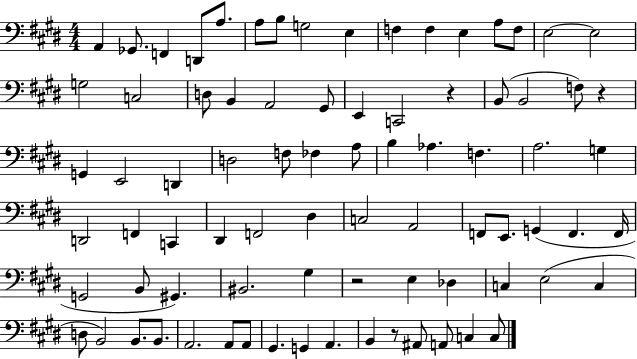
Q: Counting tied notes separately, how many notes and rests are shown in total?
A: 81